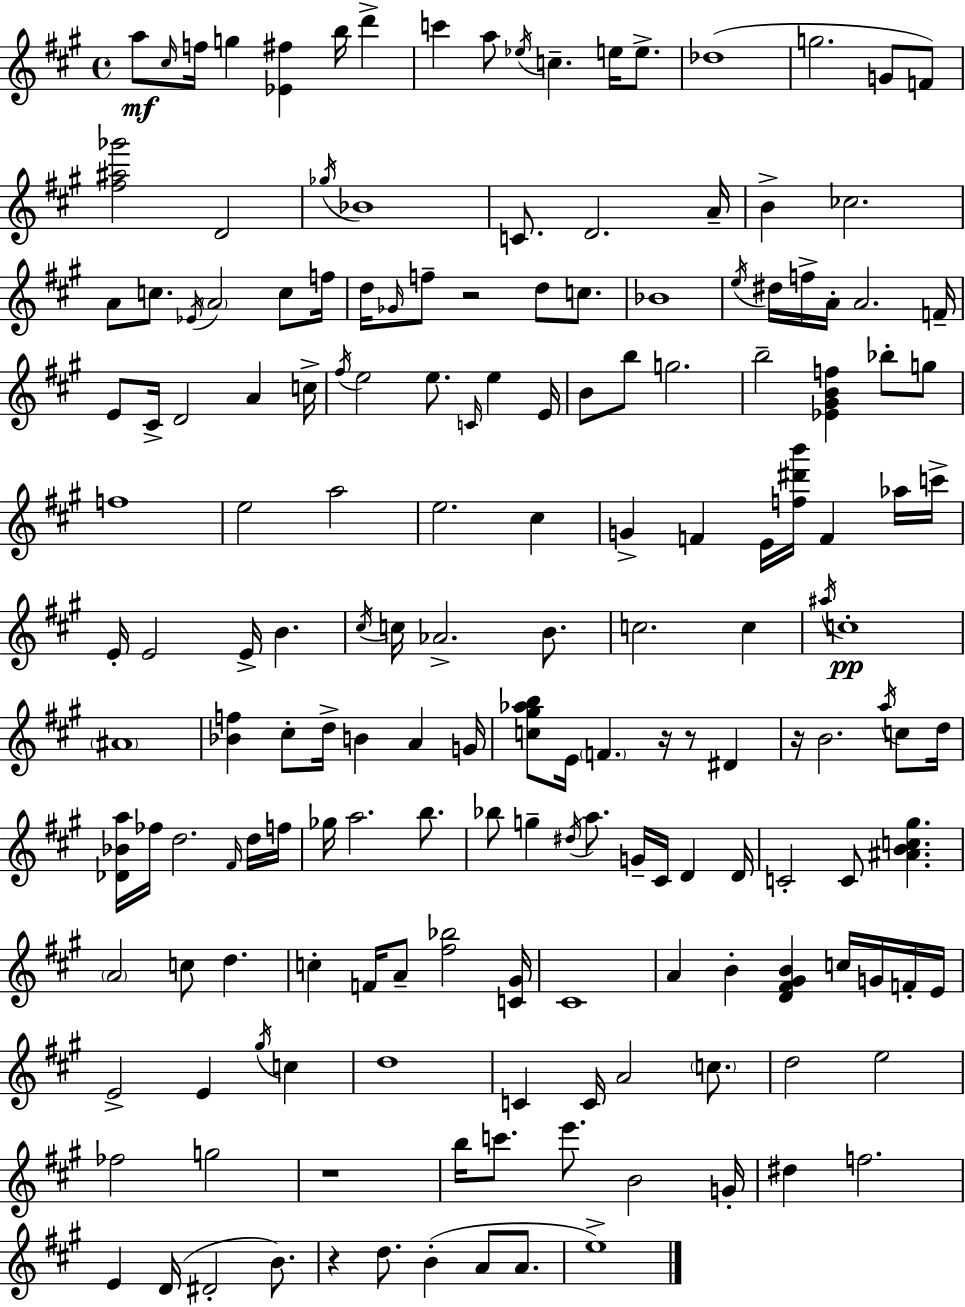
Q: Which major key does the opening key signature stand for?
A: A major